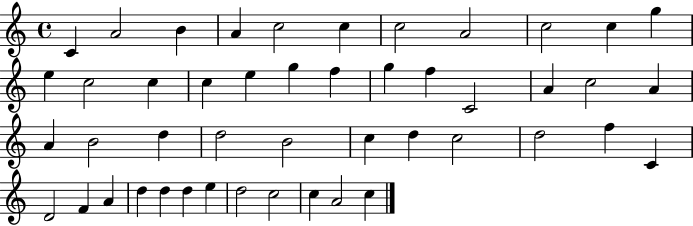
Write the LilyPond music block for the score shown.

{
  \clef treble
  \time 4/4
  \defaultTimeSignature
  \key c \major
  c'4 a'2 b'4 | a'4 c''2 c''4 | c''2 a'2 | c''2 c''4 g''4 | \break e''4 c''2 c''4 | c''4 e''4 g''4 f''4 | g''4 f''4 c'2 | a'4 c''2 a'4 | \break a'4 b'2 d''4 | d''2 b'2 | c''4 d''4 c''2 | d''2 f''4 c'4 | \break d'2 f'4 a'4 | d''4 d''4 d''4 e''4 | d''2 c''2 | c''4 a'2 c''4 | \break \bar "|."
}